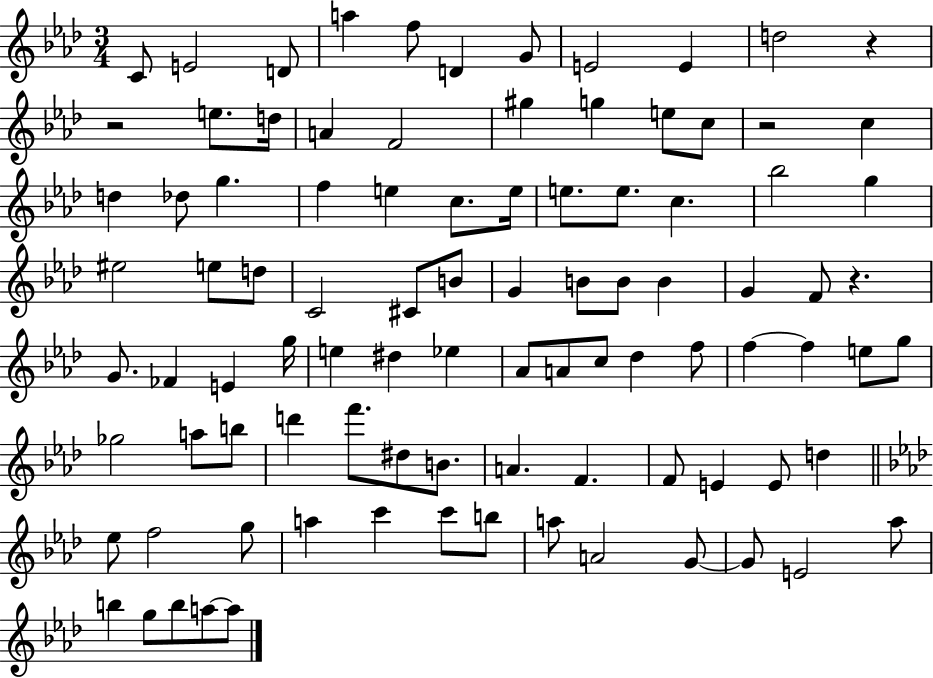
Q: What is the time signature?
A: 3/4